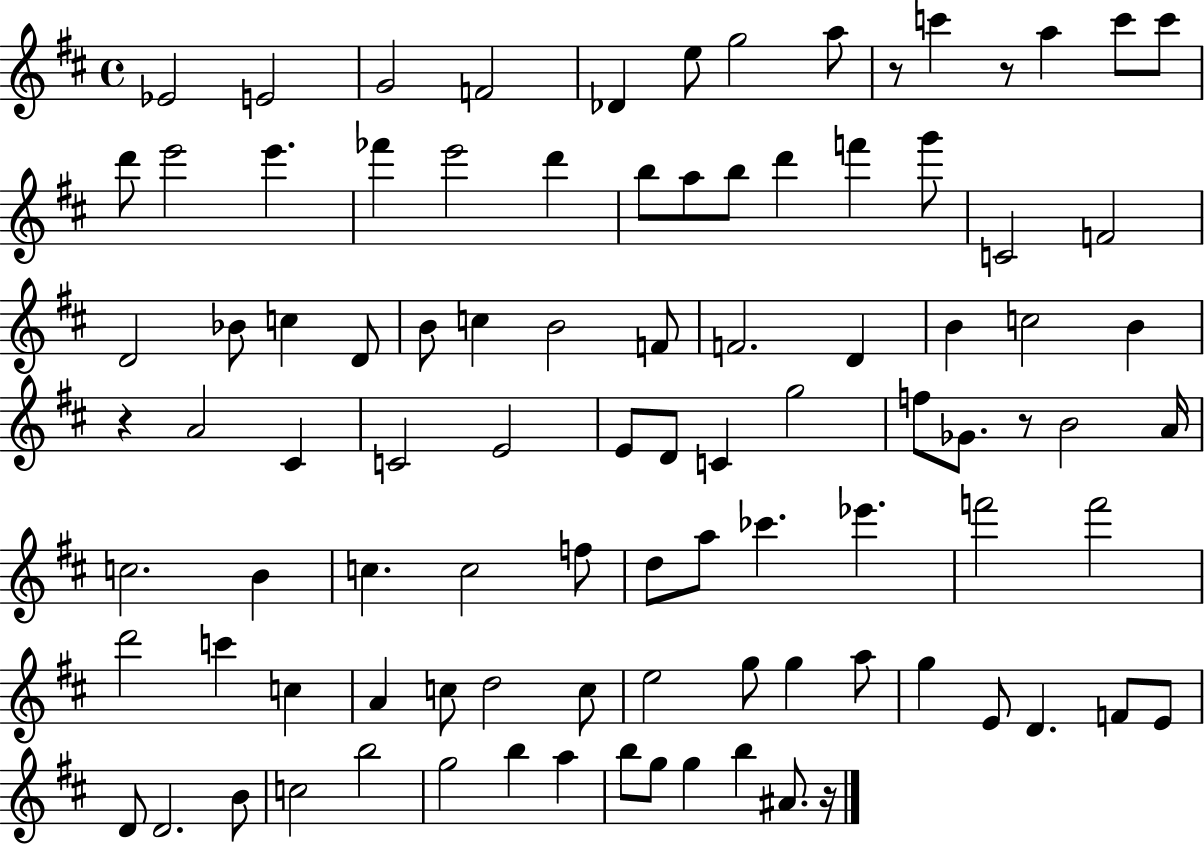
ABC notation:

X:1
T:
M:C
L:1/8
K:D
_E4 =E4 | G4 =F4 | _D2 e g4 a | z =c'2 z a2 =c' =c' |
d' e'4 e'3 | _f'2 e'4 d'2 | b a b d'2 =f'2 g' | =C4 =F4 |
D4 _B =c2 D | B =c2 B4 =F | =F6 D2 | B2 =c4 B2 |
z2 A4 C2 | =C4 E4 | E D =C2 g4 | =f _G3/2 z B4 A/2 |
=c6 B2 | =c3 =c4 =f | d a _c'3 _e'3 | =f'4 =f'4 |
d'4 =c'2 =c2 | A2 =c d4 =c | e4 g g2 a | g2 E D3 =F E |
D D6 B | =c4 b4 | g4 b2 a2 | b g g2 b2 ^A3/2 z/2 |]